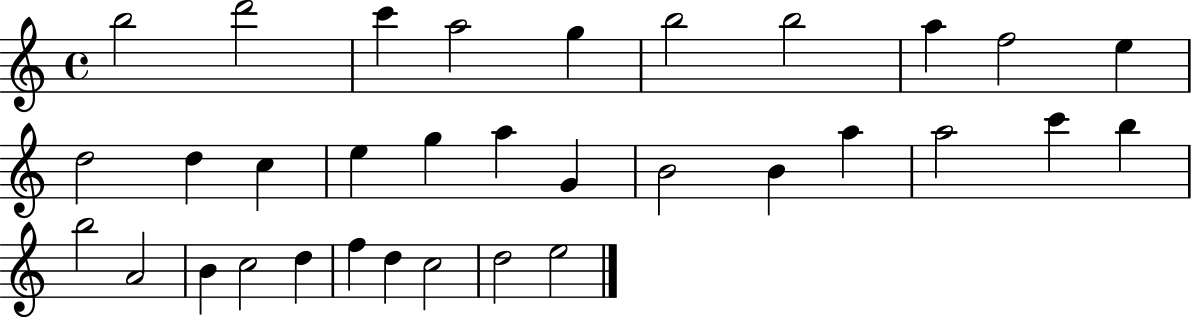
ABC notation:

X:1
T:
M:C
L:1/8
K:C
b4 d'4 | c'2 a4 g2 | b4 b4 | a2 f4 e2 |
d4 d2 c2 | e2 g2 a2 G2 | B4 B2 a2 | a4 c'2 b2 |
b4 A4 | B2 c4 d2 | f2 d2 c4 | d4 e4 |]